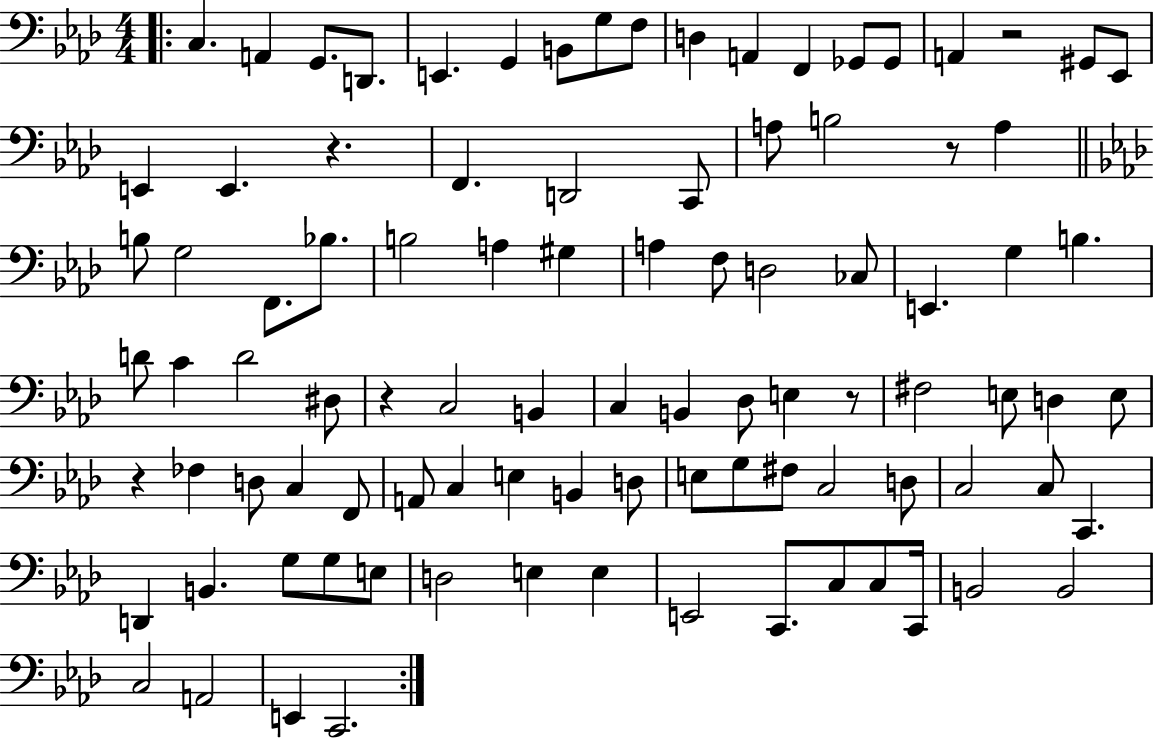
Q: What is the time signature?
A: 4/4